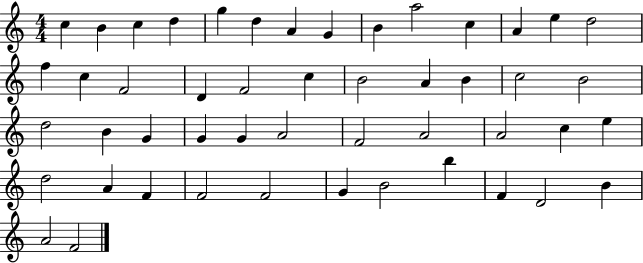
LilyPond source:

{
  \clef treble
  \numericTimeSignature
  \time 4/4
  \key c \major
  c''4 b'4 c''4 d''4 | g''4 d''4 a'4 g'4 | b'4 a''2 c''4 | a'4 e''4 d''2 | \break f''4 c''4 f'2 | d'4 f'2 c''4 | b'2 a'4 b'4 | c''2 b'2 | \break d''2 b'4 g'4 | g'4 g'4 a'2 | f'2 a'2 | a'2 c''4 e''4 | \break d''2 a'4 f'4 | f'2 f'2 | g'4 b'2 b''4 | f'4 d'2 b'4 | \break a'2 f'2 | \bar "|."
}